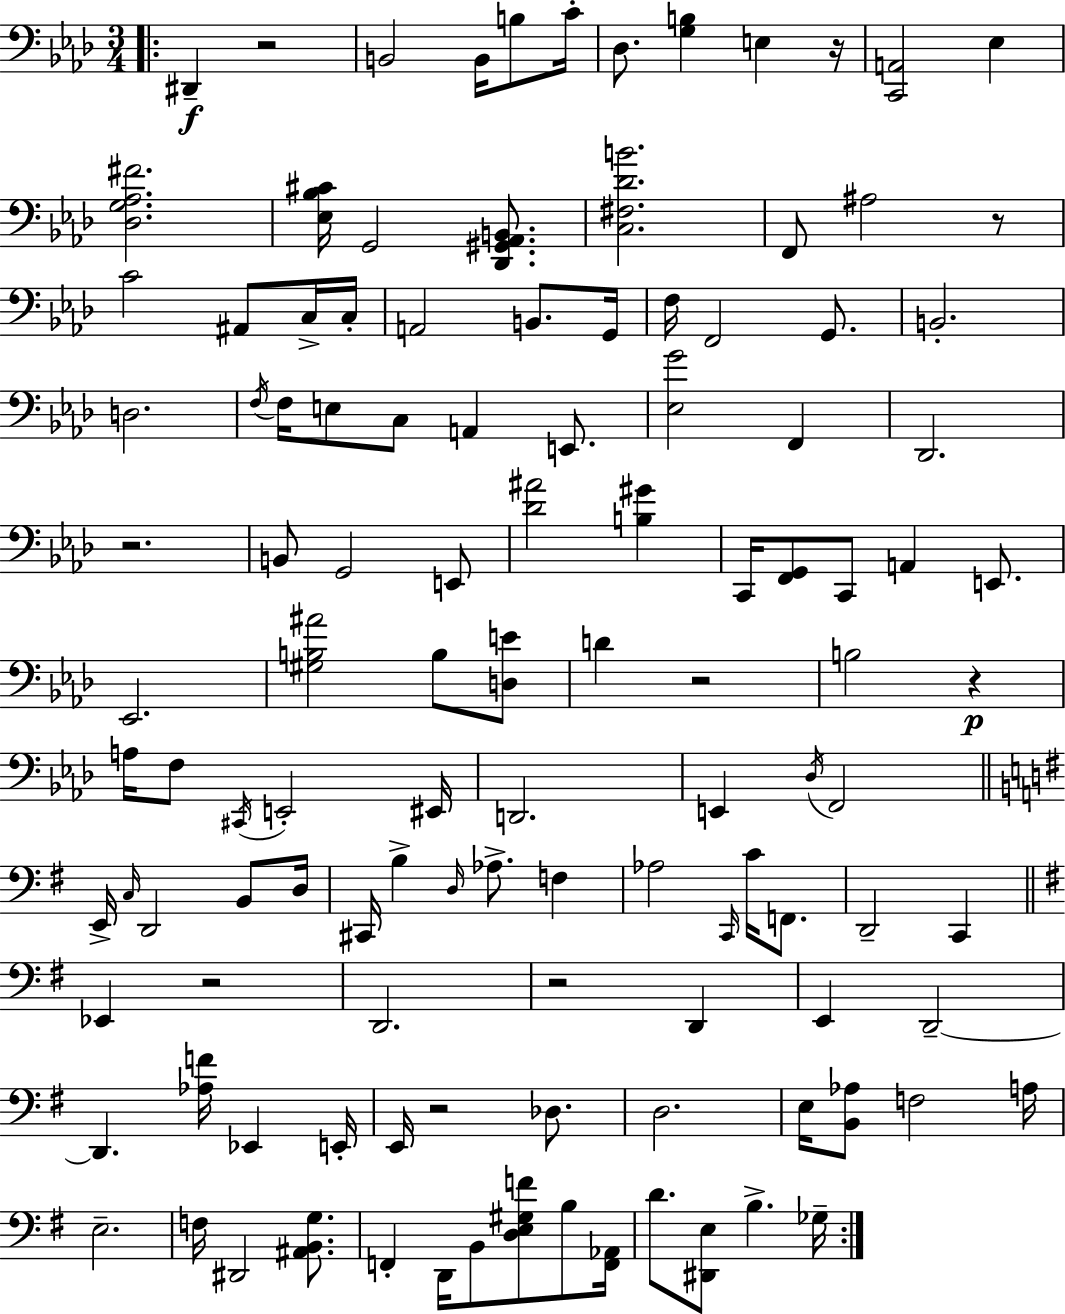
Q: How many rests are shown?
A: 9